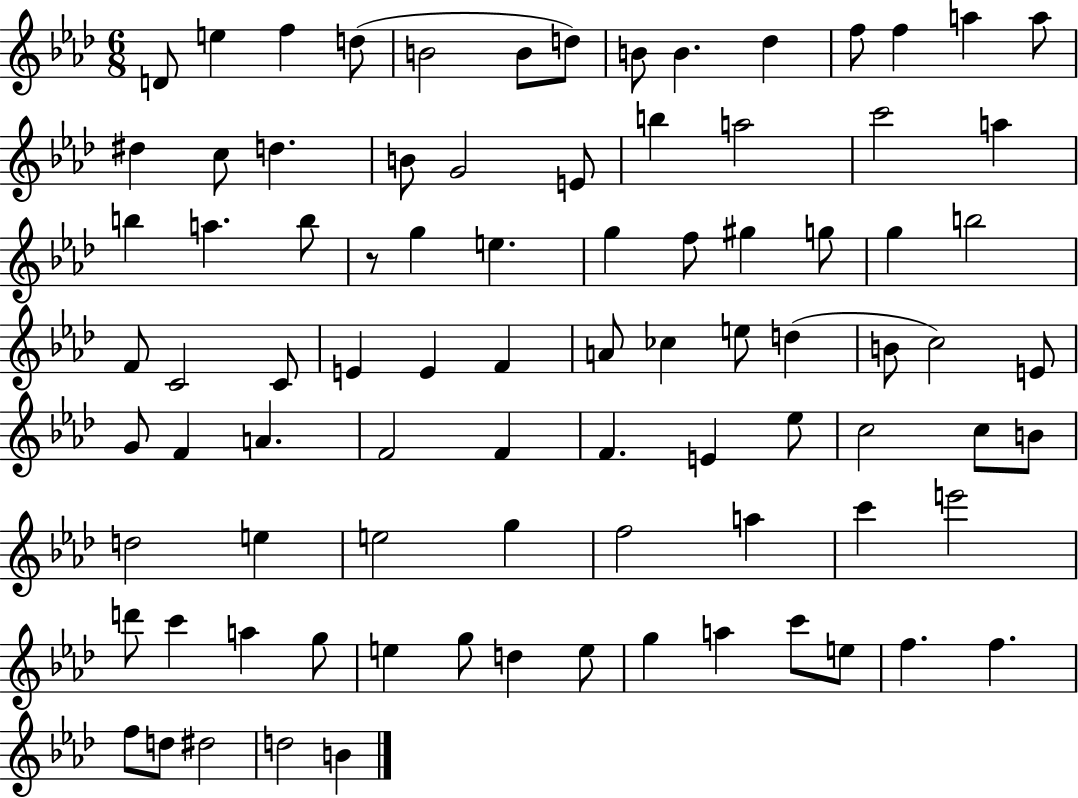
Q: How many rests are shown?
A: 1